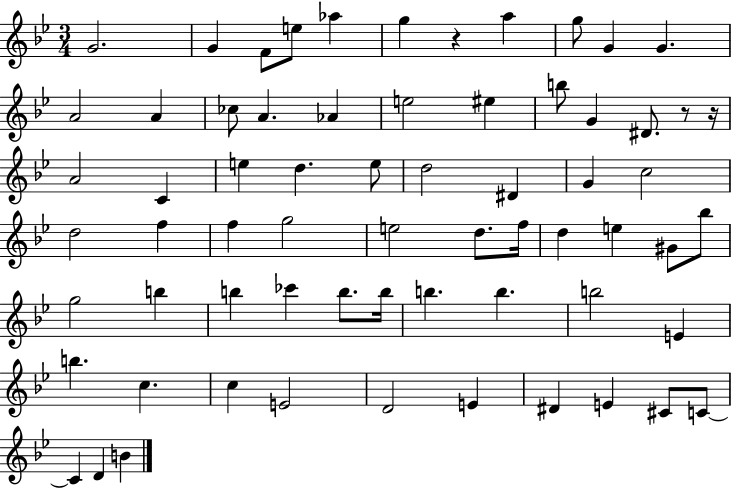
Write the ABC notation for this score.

X:1
T:
M:3/4
L:1/8
K:Bb
G6 | G2 F =e _a2 | g2 z2 a2 | g G2 G3 |
A4 A2 | _c A3 _A2 | =e4 ^e2 | =b G2 ^D3/2 z z/2 |
A4 C2 | =e2 d3 =e | d4 ^D2 | G2 c4 |
d4 f2 | f2 g4 | =e4 d3/2 f/2 | d2 =e2 ^G b |
g4 =b2 | =b2 _c'2 =b3/2 =b/2 | =b3 =b3 | =b4 =E2 |
=b3 c3 | c2 =E4 | D4 =E2 | ^D2 =E2 ^C =C- |
C2 D2 =B2 |]